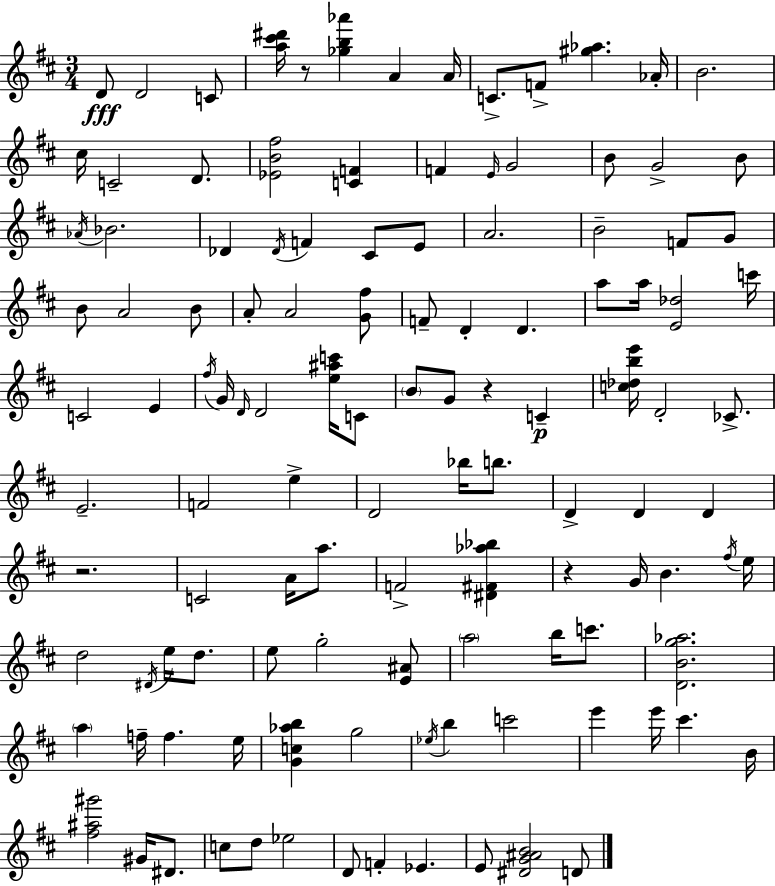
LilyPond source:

{
  \clef treble
  \numericTimeSignature
  \time 3/4
  \key d \major
  d'8\fff d'2 c'8 | <a'' cis''' dis'''>16 r8 <ges'' b'' aes'''>4 a'4 a'16 | c'8.-> f'8-> <gis'' aes''>4. aes'16-. | b'2. | \break cis''16 c'2-- d'8. | <ees' b' fis''>2 <c' f'>4 | f'4 \grace { e'16 } g'2 | b'8 g'2-> b'8 | \break \acciaccatura { aes'16 } bes'2. | des'4 \acciaccatura { des'16 } f'4 cis'8 e'8 | a'2. | b'2-- f'8 g'8 | \break b'8 a'2 b'8 | a'8-. a'2 <g' fis''>8 | f'8-- d'4-. d'4. | a''8 a''16 <e' des''>2 c'''16 | \break c'2 e'4 | \acciaccatura { fis''16 } g'16 \grace { d'16 } d'2 <e'' ais'' c'''>16 c'8 | \parenthesize b'8 g'8 r4 c'4--\p | <c'' des'' b'' e'''>16 d'2-. ces'8.-> | \break e'2.-- | f'2 e''4-> | d'2 bes''16 b''8. | d'4-> d'4 d'4 | \break r2. | c'2 a'16 a''8. | f'2-> <dis' fis' aes'' bes''>4 | r4 g'16 b'4. \acciaccatura { fis''16 } e''16 | \break d''2 \acciaccatura { dis'16 } e''16 d''8. | e''8 g''2-. <e' ais'>8 | \parenthesize a''2 b''16 c'''8. | <d' b' g'' aes''>2. | \break \parenthesize a''4 f''16-- f''4. e''16 | <g' c'' aes'' b''>4 g''2 | \acciaccatura { ees''16 } b''4 c'''2 | e'''4 e'''16 cis'''4. b'16 | \break <fis'' ais'' gis'''>2 gis'16 dis'8. | c''8 d''8 ees''2 | d'8 f'4-. ees'4. | e'8 <dis' g' ais' b'>2 d'8 | \break \bar "|."
}